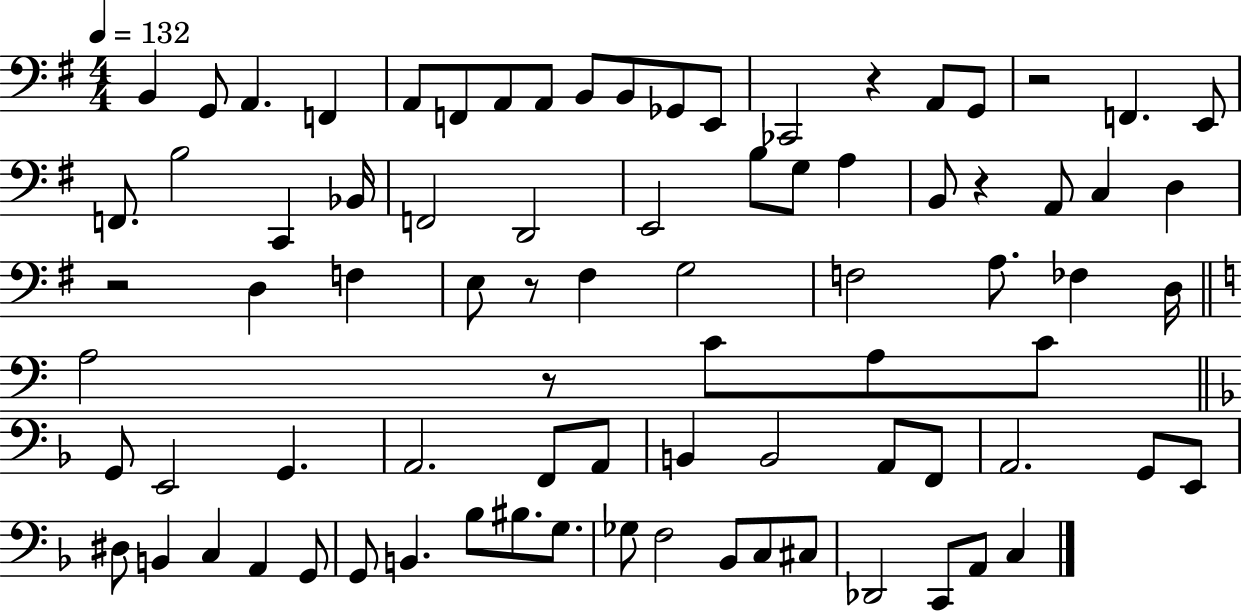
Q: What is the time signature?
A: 4/4